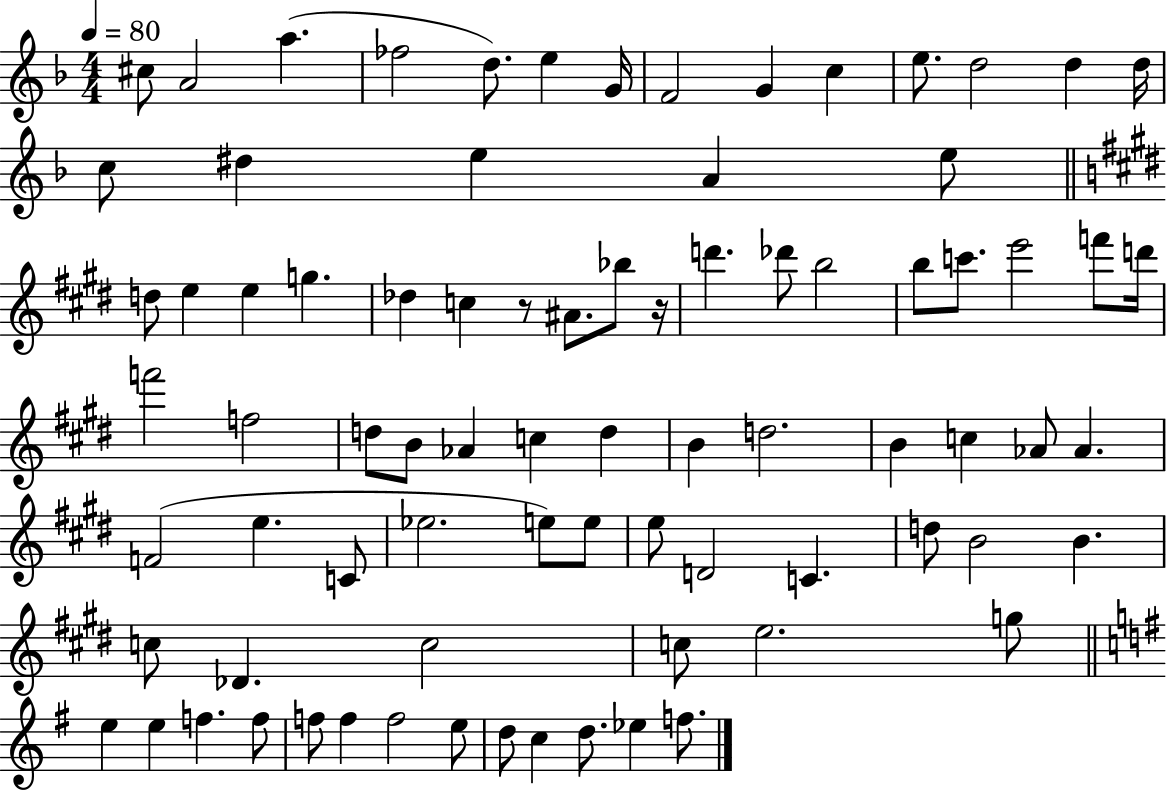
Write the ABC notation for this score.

X:1
T:
M:4/4
L:1/8
Q:1/4=80
K:F
^c A4 (a3 | _f4 d3/2) e2 G/2 | F4 G2 c2 | e3/2 d4 d2 d/2 |
c ^d2 e2 A2 e ||
K:E
=d e2 e2 =g3 | _d2 =c2 z ^A3/2 _b z/2 | =d'3 _d' b4 | b =c'3/2 e'4 =f' =d'/2 |
=f'4 =f4 | =d B _A2 =c2 =d2 | B2 =d6 | B2 =c2 _A _A3 |
(=F4 e3 =C | _e6 =e) =e | e =D4 =C3 | =d B4 B3 |
=c _D3 =c4 | =c e6 =g ||
K:G
e2 e2 =f3 =f | =f =f2 =f4 e | d c2 d3/2 _e2 =f3/2 |]